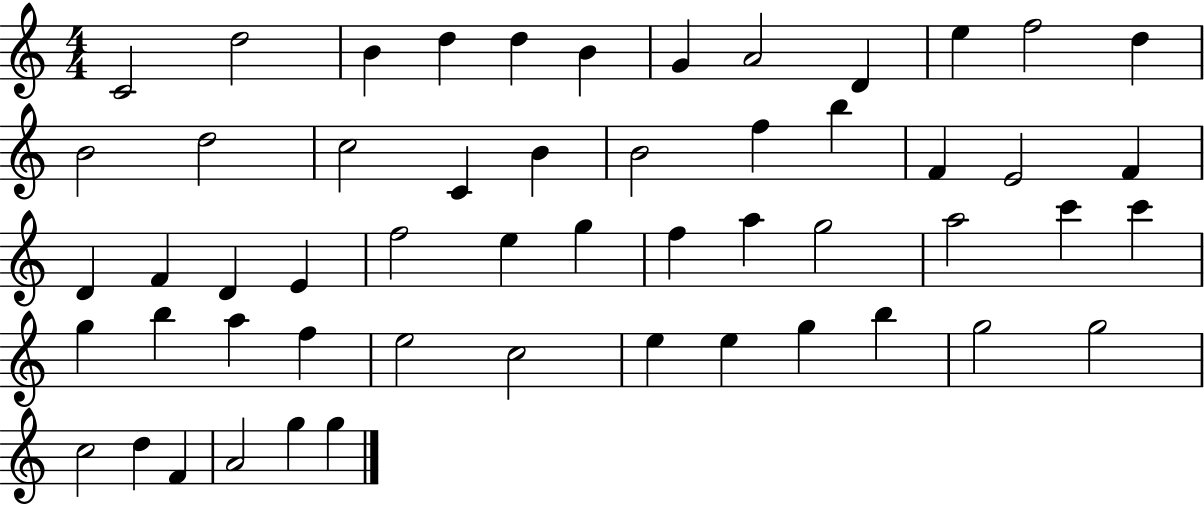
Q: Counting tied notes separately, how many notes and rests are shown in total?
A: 54